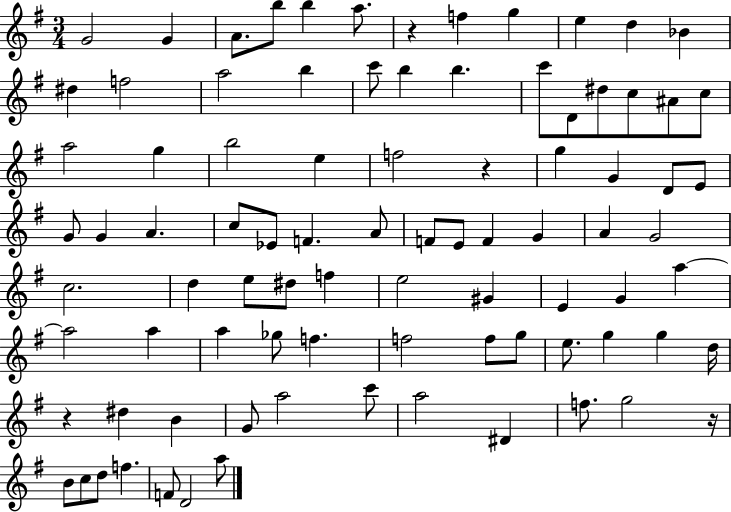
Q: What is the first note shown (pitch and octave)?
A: G4